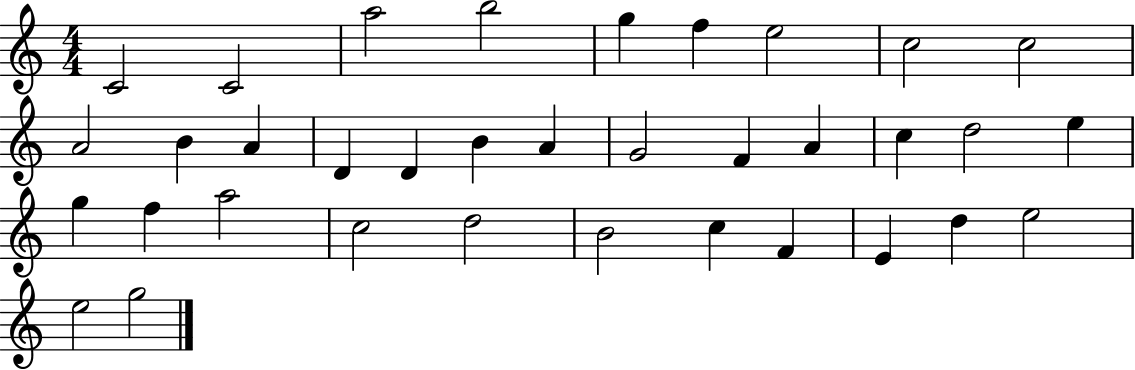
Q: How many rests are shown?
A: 0